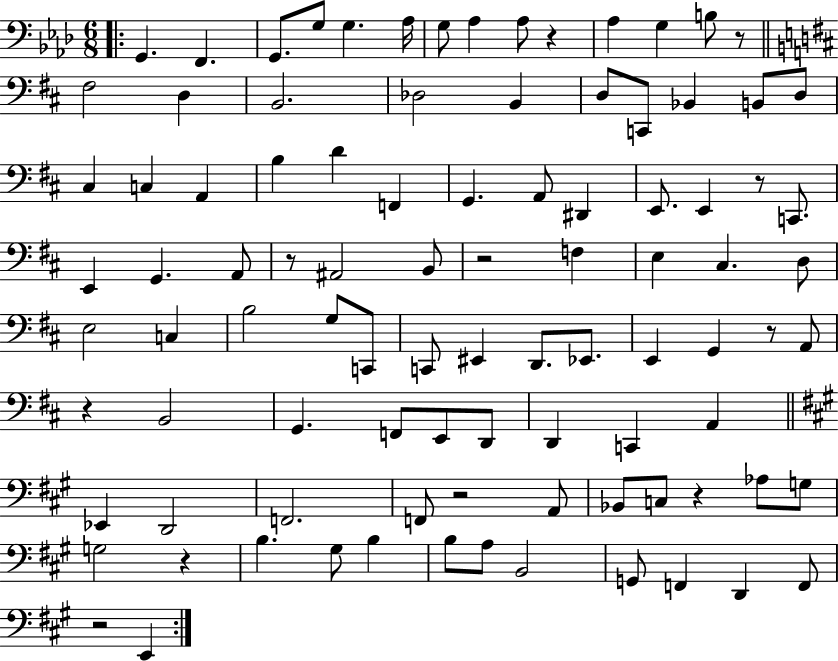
G2/q. F2/q. G2/e. G3/e G3/q. Ab3/s G3/e Ab3/q Ab3/e R/q Ab3/q G3/q B3/e R/e F#3/h D3/q B2/h. Db3/h B2/q D3/e C2/e Bb2/q B2/e D3/e C#3/q C3/q A2/q B3/q D4/q F2/q G2/q. A2/e D#2/q E2/e. E2/q R/e C2/e. E2/q G2/q. A2/e R/e A#2/h B2/e R/h F3/q E3/q C#3/q. D3/e E3/h C3/q B3/h G3/e C2/e C2/e E#2/q D2/e. Eb2/e. E2/q G2/q R/e A2/e R/q B2/h G2/q. F2/e E2/e D2/e D2/q C2/q A2/q Eb2/q D2/h F2/h. F2/e R/h A2/e Bb2/e C3/e R/q Ab3/e G3/e G3/h R/q B3/q. G#3/e B3/q B3/e A3/e B2/h G2/e F2/q D2/q F2/e R/h E2/q